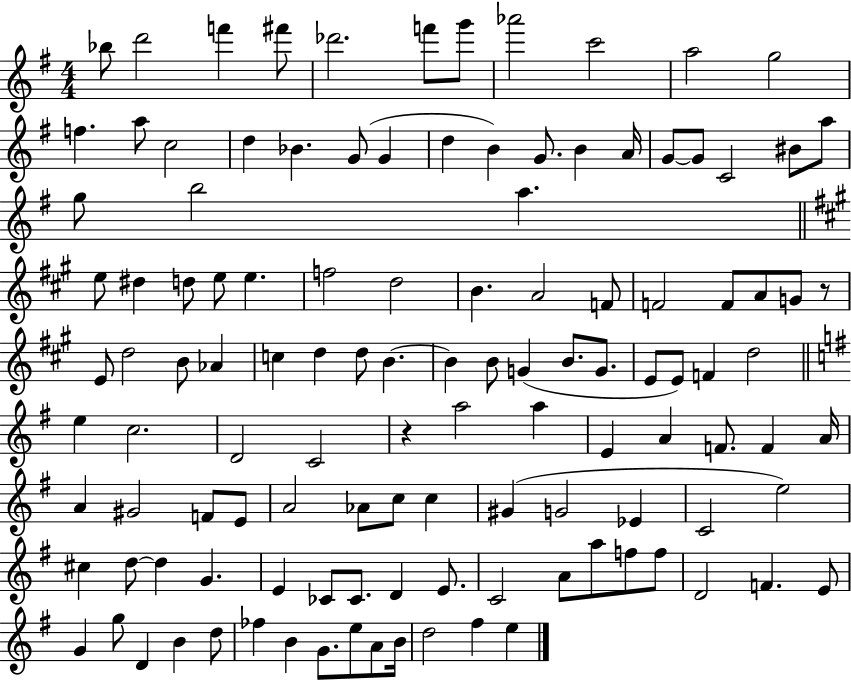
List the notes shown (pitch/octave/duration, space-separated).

Bb5/e D6/h F6/q F#6/e Db6/h. F6/e G6/e Ab6/h C6/h A5/h G5/h F5/q. A5/e C5/h D5/q Bb4/q. G4/e G4/q D5/q B4/q G4/e. B4/q A4/s G4/e G4/e C4/h B#4/e A5/e G5/e B5/h A5/q. E5/e D#5/q D5/e E5/e E5/q. F5/h D5/h B4/q. A4/h F4/e F4/h F4/e A4/e G4/e R/e E4/e D5/h B4/e Ab4/q C5/q D5/q D5/e B4/q. B4/q B4/e G4/q B4/e. G4/e. E4/e E4/e F4/q D5/h E5/q C5/h. D4/h C4/h R/q A5/h A5/q E4/q A4/q F4/e. F4/q A4/s A4/q G#4/h F4/e E4/e A4/h Ab4/e C5/e C5/q G#4/q G4/h Eb4/q C4/h E5/h C#5/q D5/e D5/q G4/q. E4/q Cb4/e Cb4/e. D4/q E4/e. C4/h A4/e A5/e F5/e F5/e D4/h F4/q. E4/e G4/q G5/e D4/q B4/q D5/e Fb5/q B4/q G4/e. E5/e A4/e B4/s D5/h F#5/q E5/q